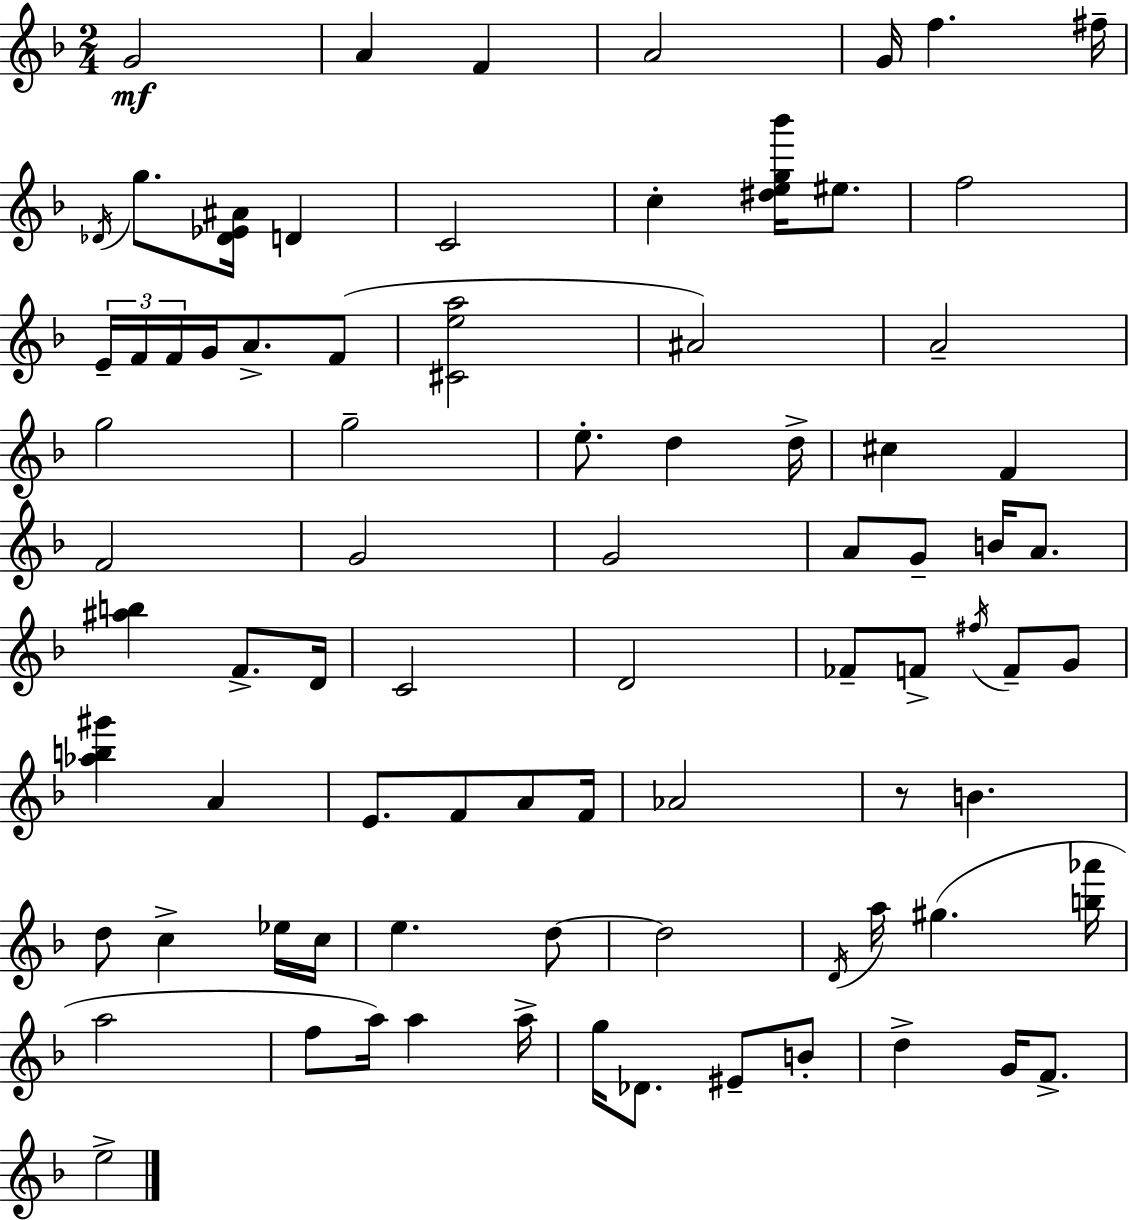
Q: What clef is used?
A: treble